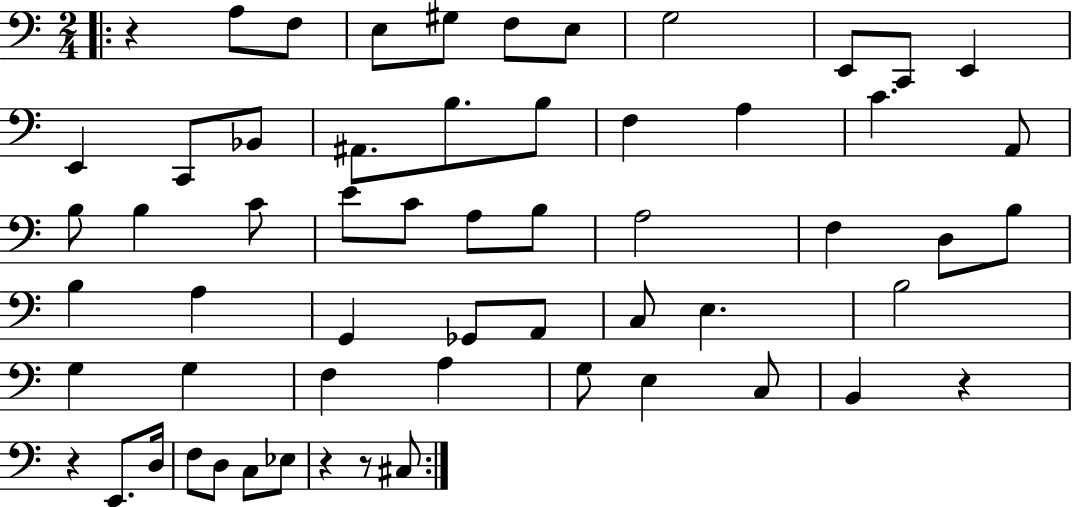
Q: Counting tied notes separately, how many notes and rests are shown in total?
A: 59